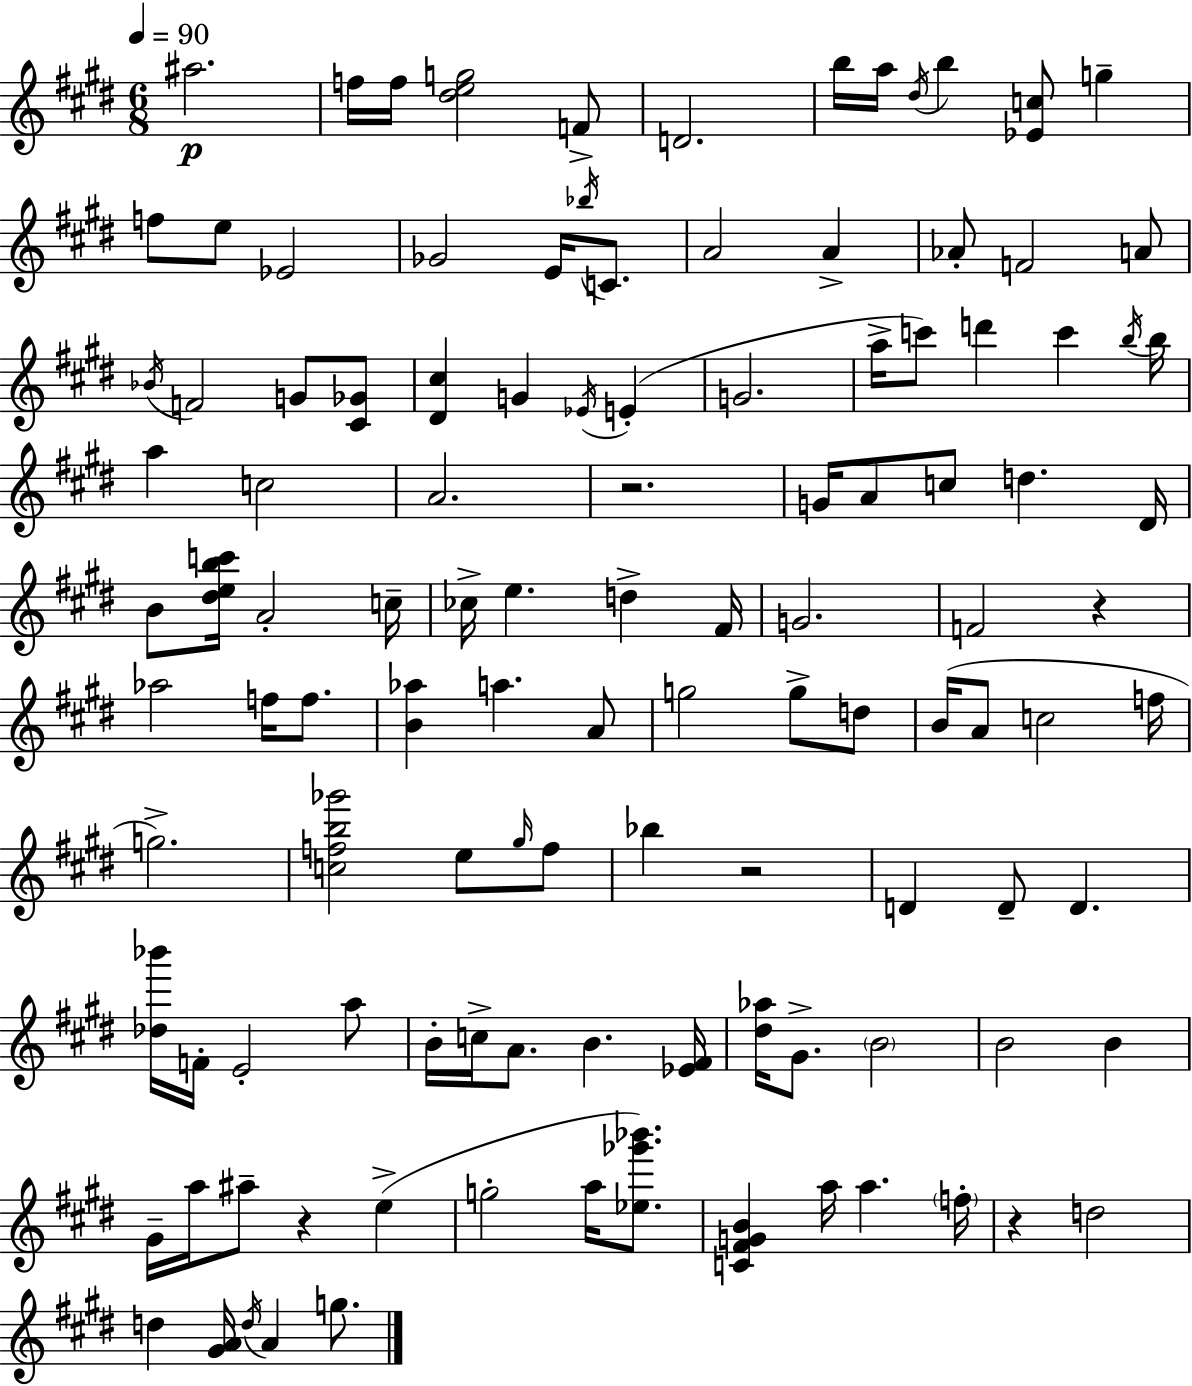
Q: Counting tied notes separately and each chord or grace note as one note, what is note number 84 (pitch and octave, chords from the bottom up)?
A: B4